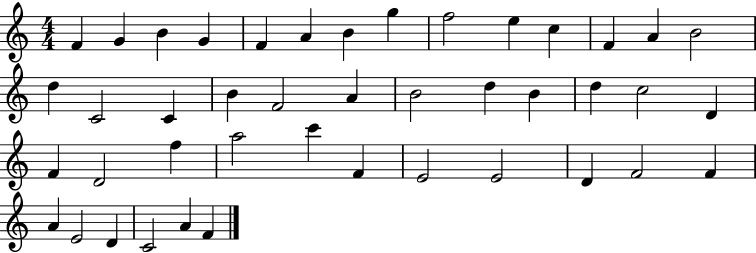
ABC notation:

X:1
T:
M:4/4
L:1/8
K:C
F2 G2 B2 G2 | F2 A2 B2 g2 | f4 e2 c2 | F2 A2 B4 |
d2 C4 C2 | B2 F4 A2 | B4 d2 B2 | d2 c4 D2 |
F2 D4 f2 | a4 c'2 F2 | E4 E4 | D2 F4 F2 |
A2 E4 D2 | C4 A2 F2 |]